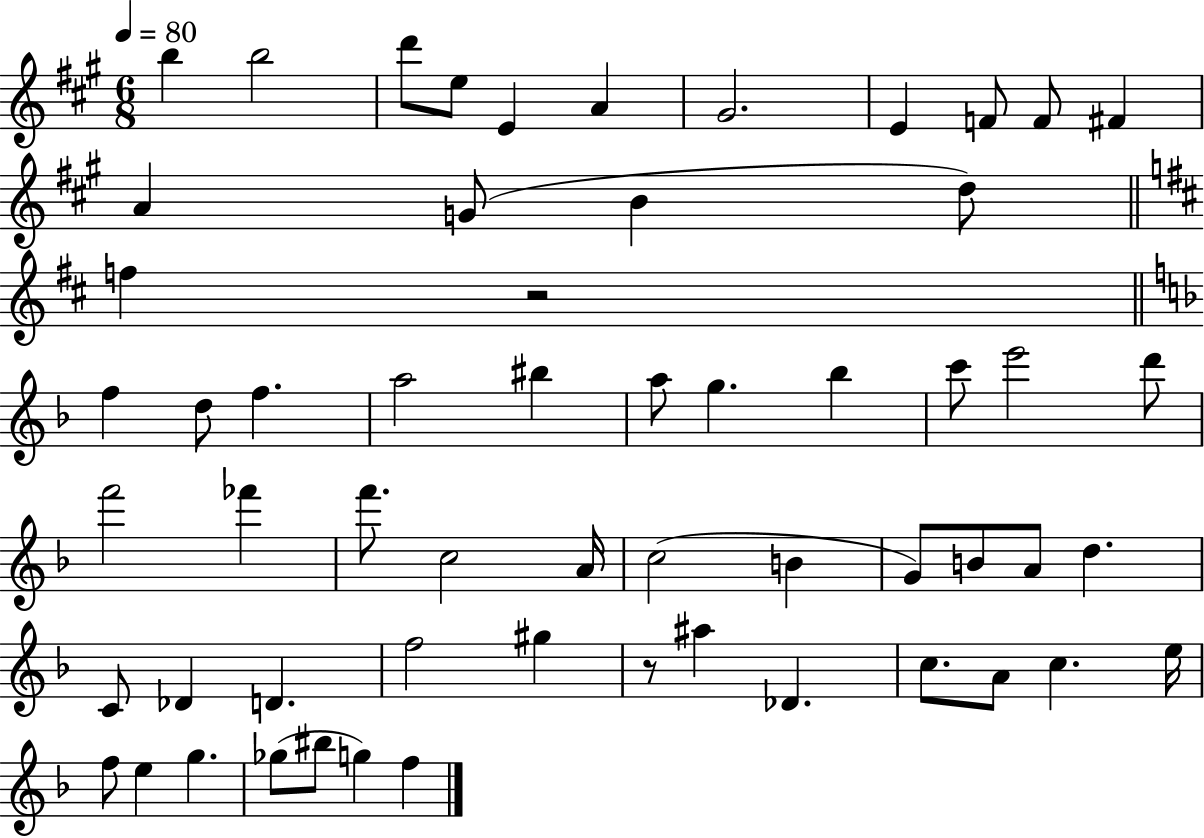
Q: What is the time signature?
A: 6/8